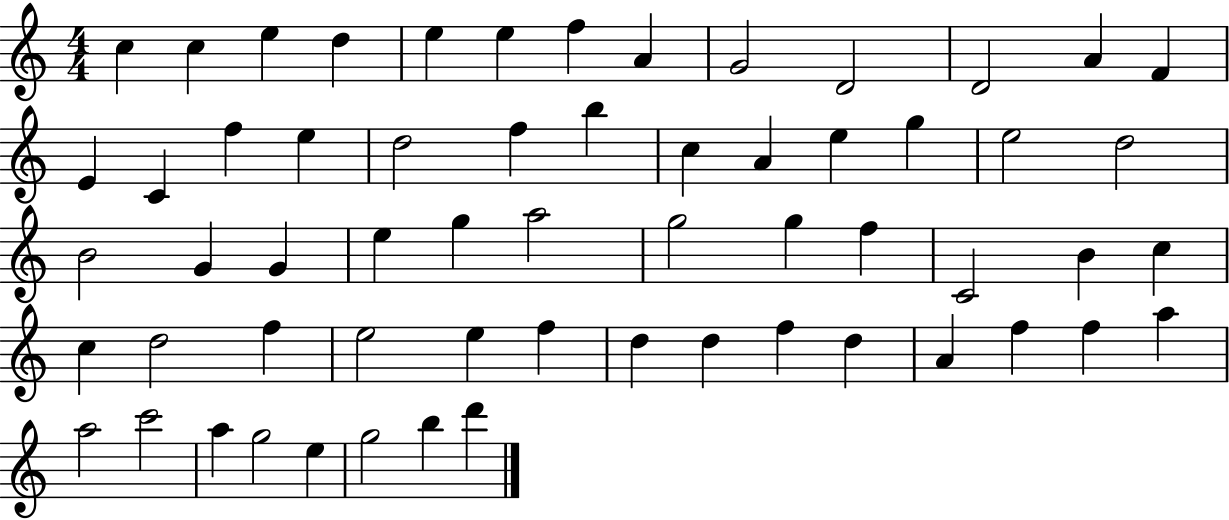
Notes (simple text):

C5/q C5/q E5/q D5/q E5/q E5/q F5/q A4/q G4/h D4/h D4/h A4/q F4/q E4/q C4/q F5/q E5/q D5/h F5/q B5/q C5/q A4/q E5/q G5/q E5/h D5/h B4/h G4/q G4/q E5/q G5/q A5/h G5/h G5/q F5/q C4/h B4/q C5/q C5/q D5/h F5/q E5/h E5/q F5/q D5/q D5/q F5/q D5/q A4/q F5/q F5/q A5/q A5/h C6/h A5/q G5/h E5/q G5/h B5/q D6/q